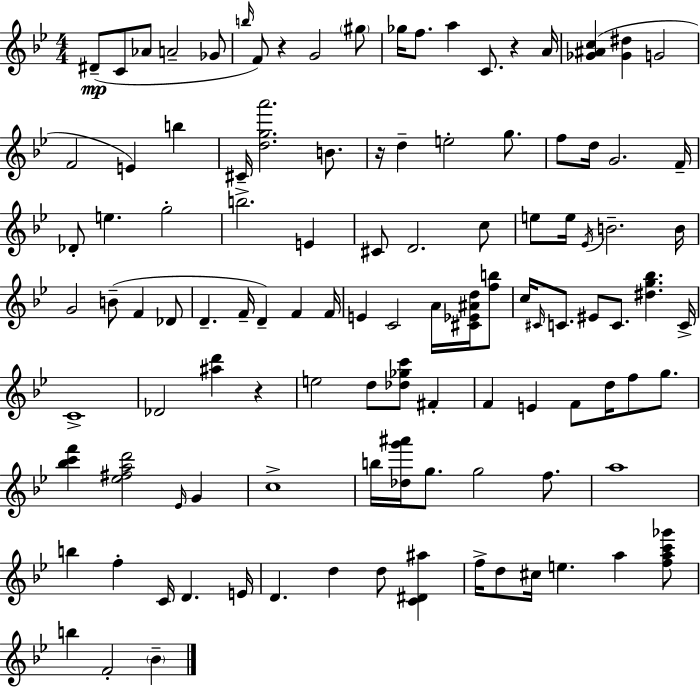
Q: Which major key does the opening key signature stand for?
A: Bb major